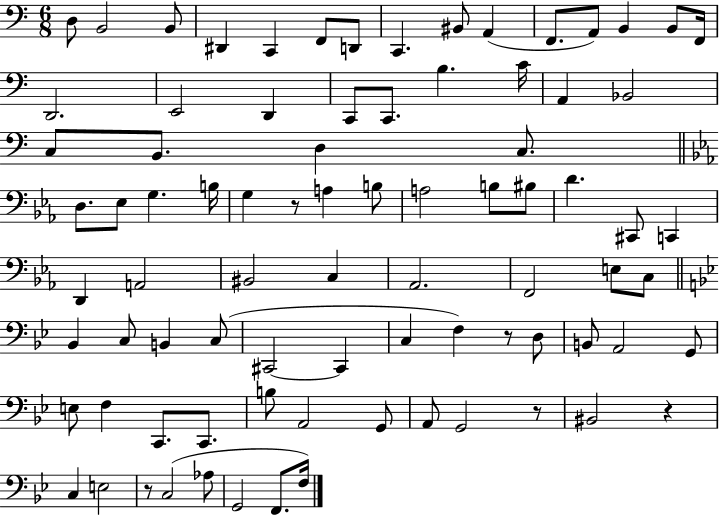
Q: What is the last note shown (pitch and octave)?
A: F3